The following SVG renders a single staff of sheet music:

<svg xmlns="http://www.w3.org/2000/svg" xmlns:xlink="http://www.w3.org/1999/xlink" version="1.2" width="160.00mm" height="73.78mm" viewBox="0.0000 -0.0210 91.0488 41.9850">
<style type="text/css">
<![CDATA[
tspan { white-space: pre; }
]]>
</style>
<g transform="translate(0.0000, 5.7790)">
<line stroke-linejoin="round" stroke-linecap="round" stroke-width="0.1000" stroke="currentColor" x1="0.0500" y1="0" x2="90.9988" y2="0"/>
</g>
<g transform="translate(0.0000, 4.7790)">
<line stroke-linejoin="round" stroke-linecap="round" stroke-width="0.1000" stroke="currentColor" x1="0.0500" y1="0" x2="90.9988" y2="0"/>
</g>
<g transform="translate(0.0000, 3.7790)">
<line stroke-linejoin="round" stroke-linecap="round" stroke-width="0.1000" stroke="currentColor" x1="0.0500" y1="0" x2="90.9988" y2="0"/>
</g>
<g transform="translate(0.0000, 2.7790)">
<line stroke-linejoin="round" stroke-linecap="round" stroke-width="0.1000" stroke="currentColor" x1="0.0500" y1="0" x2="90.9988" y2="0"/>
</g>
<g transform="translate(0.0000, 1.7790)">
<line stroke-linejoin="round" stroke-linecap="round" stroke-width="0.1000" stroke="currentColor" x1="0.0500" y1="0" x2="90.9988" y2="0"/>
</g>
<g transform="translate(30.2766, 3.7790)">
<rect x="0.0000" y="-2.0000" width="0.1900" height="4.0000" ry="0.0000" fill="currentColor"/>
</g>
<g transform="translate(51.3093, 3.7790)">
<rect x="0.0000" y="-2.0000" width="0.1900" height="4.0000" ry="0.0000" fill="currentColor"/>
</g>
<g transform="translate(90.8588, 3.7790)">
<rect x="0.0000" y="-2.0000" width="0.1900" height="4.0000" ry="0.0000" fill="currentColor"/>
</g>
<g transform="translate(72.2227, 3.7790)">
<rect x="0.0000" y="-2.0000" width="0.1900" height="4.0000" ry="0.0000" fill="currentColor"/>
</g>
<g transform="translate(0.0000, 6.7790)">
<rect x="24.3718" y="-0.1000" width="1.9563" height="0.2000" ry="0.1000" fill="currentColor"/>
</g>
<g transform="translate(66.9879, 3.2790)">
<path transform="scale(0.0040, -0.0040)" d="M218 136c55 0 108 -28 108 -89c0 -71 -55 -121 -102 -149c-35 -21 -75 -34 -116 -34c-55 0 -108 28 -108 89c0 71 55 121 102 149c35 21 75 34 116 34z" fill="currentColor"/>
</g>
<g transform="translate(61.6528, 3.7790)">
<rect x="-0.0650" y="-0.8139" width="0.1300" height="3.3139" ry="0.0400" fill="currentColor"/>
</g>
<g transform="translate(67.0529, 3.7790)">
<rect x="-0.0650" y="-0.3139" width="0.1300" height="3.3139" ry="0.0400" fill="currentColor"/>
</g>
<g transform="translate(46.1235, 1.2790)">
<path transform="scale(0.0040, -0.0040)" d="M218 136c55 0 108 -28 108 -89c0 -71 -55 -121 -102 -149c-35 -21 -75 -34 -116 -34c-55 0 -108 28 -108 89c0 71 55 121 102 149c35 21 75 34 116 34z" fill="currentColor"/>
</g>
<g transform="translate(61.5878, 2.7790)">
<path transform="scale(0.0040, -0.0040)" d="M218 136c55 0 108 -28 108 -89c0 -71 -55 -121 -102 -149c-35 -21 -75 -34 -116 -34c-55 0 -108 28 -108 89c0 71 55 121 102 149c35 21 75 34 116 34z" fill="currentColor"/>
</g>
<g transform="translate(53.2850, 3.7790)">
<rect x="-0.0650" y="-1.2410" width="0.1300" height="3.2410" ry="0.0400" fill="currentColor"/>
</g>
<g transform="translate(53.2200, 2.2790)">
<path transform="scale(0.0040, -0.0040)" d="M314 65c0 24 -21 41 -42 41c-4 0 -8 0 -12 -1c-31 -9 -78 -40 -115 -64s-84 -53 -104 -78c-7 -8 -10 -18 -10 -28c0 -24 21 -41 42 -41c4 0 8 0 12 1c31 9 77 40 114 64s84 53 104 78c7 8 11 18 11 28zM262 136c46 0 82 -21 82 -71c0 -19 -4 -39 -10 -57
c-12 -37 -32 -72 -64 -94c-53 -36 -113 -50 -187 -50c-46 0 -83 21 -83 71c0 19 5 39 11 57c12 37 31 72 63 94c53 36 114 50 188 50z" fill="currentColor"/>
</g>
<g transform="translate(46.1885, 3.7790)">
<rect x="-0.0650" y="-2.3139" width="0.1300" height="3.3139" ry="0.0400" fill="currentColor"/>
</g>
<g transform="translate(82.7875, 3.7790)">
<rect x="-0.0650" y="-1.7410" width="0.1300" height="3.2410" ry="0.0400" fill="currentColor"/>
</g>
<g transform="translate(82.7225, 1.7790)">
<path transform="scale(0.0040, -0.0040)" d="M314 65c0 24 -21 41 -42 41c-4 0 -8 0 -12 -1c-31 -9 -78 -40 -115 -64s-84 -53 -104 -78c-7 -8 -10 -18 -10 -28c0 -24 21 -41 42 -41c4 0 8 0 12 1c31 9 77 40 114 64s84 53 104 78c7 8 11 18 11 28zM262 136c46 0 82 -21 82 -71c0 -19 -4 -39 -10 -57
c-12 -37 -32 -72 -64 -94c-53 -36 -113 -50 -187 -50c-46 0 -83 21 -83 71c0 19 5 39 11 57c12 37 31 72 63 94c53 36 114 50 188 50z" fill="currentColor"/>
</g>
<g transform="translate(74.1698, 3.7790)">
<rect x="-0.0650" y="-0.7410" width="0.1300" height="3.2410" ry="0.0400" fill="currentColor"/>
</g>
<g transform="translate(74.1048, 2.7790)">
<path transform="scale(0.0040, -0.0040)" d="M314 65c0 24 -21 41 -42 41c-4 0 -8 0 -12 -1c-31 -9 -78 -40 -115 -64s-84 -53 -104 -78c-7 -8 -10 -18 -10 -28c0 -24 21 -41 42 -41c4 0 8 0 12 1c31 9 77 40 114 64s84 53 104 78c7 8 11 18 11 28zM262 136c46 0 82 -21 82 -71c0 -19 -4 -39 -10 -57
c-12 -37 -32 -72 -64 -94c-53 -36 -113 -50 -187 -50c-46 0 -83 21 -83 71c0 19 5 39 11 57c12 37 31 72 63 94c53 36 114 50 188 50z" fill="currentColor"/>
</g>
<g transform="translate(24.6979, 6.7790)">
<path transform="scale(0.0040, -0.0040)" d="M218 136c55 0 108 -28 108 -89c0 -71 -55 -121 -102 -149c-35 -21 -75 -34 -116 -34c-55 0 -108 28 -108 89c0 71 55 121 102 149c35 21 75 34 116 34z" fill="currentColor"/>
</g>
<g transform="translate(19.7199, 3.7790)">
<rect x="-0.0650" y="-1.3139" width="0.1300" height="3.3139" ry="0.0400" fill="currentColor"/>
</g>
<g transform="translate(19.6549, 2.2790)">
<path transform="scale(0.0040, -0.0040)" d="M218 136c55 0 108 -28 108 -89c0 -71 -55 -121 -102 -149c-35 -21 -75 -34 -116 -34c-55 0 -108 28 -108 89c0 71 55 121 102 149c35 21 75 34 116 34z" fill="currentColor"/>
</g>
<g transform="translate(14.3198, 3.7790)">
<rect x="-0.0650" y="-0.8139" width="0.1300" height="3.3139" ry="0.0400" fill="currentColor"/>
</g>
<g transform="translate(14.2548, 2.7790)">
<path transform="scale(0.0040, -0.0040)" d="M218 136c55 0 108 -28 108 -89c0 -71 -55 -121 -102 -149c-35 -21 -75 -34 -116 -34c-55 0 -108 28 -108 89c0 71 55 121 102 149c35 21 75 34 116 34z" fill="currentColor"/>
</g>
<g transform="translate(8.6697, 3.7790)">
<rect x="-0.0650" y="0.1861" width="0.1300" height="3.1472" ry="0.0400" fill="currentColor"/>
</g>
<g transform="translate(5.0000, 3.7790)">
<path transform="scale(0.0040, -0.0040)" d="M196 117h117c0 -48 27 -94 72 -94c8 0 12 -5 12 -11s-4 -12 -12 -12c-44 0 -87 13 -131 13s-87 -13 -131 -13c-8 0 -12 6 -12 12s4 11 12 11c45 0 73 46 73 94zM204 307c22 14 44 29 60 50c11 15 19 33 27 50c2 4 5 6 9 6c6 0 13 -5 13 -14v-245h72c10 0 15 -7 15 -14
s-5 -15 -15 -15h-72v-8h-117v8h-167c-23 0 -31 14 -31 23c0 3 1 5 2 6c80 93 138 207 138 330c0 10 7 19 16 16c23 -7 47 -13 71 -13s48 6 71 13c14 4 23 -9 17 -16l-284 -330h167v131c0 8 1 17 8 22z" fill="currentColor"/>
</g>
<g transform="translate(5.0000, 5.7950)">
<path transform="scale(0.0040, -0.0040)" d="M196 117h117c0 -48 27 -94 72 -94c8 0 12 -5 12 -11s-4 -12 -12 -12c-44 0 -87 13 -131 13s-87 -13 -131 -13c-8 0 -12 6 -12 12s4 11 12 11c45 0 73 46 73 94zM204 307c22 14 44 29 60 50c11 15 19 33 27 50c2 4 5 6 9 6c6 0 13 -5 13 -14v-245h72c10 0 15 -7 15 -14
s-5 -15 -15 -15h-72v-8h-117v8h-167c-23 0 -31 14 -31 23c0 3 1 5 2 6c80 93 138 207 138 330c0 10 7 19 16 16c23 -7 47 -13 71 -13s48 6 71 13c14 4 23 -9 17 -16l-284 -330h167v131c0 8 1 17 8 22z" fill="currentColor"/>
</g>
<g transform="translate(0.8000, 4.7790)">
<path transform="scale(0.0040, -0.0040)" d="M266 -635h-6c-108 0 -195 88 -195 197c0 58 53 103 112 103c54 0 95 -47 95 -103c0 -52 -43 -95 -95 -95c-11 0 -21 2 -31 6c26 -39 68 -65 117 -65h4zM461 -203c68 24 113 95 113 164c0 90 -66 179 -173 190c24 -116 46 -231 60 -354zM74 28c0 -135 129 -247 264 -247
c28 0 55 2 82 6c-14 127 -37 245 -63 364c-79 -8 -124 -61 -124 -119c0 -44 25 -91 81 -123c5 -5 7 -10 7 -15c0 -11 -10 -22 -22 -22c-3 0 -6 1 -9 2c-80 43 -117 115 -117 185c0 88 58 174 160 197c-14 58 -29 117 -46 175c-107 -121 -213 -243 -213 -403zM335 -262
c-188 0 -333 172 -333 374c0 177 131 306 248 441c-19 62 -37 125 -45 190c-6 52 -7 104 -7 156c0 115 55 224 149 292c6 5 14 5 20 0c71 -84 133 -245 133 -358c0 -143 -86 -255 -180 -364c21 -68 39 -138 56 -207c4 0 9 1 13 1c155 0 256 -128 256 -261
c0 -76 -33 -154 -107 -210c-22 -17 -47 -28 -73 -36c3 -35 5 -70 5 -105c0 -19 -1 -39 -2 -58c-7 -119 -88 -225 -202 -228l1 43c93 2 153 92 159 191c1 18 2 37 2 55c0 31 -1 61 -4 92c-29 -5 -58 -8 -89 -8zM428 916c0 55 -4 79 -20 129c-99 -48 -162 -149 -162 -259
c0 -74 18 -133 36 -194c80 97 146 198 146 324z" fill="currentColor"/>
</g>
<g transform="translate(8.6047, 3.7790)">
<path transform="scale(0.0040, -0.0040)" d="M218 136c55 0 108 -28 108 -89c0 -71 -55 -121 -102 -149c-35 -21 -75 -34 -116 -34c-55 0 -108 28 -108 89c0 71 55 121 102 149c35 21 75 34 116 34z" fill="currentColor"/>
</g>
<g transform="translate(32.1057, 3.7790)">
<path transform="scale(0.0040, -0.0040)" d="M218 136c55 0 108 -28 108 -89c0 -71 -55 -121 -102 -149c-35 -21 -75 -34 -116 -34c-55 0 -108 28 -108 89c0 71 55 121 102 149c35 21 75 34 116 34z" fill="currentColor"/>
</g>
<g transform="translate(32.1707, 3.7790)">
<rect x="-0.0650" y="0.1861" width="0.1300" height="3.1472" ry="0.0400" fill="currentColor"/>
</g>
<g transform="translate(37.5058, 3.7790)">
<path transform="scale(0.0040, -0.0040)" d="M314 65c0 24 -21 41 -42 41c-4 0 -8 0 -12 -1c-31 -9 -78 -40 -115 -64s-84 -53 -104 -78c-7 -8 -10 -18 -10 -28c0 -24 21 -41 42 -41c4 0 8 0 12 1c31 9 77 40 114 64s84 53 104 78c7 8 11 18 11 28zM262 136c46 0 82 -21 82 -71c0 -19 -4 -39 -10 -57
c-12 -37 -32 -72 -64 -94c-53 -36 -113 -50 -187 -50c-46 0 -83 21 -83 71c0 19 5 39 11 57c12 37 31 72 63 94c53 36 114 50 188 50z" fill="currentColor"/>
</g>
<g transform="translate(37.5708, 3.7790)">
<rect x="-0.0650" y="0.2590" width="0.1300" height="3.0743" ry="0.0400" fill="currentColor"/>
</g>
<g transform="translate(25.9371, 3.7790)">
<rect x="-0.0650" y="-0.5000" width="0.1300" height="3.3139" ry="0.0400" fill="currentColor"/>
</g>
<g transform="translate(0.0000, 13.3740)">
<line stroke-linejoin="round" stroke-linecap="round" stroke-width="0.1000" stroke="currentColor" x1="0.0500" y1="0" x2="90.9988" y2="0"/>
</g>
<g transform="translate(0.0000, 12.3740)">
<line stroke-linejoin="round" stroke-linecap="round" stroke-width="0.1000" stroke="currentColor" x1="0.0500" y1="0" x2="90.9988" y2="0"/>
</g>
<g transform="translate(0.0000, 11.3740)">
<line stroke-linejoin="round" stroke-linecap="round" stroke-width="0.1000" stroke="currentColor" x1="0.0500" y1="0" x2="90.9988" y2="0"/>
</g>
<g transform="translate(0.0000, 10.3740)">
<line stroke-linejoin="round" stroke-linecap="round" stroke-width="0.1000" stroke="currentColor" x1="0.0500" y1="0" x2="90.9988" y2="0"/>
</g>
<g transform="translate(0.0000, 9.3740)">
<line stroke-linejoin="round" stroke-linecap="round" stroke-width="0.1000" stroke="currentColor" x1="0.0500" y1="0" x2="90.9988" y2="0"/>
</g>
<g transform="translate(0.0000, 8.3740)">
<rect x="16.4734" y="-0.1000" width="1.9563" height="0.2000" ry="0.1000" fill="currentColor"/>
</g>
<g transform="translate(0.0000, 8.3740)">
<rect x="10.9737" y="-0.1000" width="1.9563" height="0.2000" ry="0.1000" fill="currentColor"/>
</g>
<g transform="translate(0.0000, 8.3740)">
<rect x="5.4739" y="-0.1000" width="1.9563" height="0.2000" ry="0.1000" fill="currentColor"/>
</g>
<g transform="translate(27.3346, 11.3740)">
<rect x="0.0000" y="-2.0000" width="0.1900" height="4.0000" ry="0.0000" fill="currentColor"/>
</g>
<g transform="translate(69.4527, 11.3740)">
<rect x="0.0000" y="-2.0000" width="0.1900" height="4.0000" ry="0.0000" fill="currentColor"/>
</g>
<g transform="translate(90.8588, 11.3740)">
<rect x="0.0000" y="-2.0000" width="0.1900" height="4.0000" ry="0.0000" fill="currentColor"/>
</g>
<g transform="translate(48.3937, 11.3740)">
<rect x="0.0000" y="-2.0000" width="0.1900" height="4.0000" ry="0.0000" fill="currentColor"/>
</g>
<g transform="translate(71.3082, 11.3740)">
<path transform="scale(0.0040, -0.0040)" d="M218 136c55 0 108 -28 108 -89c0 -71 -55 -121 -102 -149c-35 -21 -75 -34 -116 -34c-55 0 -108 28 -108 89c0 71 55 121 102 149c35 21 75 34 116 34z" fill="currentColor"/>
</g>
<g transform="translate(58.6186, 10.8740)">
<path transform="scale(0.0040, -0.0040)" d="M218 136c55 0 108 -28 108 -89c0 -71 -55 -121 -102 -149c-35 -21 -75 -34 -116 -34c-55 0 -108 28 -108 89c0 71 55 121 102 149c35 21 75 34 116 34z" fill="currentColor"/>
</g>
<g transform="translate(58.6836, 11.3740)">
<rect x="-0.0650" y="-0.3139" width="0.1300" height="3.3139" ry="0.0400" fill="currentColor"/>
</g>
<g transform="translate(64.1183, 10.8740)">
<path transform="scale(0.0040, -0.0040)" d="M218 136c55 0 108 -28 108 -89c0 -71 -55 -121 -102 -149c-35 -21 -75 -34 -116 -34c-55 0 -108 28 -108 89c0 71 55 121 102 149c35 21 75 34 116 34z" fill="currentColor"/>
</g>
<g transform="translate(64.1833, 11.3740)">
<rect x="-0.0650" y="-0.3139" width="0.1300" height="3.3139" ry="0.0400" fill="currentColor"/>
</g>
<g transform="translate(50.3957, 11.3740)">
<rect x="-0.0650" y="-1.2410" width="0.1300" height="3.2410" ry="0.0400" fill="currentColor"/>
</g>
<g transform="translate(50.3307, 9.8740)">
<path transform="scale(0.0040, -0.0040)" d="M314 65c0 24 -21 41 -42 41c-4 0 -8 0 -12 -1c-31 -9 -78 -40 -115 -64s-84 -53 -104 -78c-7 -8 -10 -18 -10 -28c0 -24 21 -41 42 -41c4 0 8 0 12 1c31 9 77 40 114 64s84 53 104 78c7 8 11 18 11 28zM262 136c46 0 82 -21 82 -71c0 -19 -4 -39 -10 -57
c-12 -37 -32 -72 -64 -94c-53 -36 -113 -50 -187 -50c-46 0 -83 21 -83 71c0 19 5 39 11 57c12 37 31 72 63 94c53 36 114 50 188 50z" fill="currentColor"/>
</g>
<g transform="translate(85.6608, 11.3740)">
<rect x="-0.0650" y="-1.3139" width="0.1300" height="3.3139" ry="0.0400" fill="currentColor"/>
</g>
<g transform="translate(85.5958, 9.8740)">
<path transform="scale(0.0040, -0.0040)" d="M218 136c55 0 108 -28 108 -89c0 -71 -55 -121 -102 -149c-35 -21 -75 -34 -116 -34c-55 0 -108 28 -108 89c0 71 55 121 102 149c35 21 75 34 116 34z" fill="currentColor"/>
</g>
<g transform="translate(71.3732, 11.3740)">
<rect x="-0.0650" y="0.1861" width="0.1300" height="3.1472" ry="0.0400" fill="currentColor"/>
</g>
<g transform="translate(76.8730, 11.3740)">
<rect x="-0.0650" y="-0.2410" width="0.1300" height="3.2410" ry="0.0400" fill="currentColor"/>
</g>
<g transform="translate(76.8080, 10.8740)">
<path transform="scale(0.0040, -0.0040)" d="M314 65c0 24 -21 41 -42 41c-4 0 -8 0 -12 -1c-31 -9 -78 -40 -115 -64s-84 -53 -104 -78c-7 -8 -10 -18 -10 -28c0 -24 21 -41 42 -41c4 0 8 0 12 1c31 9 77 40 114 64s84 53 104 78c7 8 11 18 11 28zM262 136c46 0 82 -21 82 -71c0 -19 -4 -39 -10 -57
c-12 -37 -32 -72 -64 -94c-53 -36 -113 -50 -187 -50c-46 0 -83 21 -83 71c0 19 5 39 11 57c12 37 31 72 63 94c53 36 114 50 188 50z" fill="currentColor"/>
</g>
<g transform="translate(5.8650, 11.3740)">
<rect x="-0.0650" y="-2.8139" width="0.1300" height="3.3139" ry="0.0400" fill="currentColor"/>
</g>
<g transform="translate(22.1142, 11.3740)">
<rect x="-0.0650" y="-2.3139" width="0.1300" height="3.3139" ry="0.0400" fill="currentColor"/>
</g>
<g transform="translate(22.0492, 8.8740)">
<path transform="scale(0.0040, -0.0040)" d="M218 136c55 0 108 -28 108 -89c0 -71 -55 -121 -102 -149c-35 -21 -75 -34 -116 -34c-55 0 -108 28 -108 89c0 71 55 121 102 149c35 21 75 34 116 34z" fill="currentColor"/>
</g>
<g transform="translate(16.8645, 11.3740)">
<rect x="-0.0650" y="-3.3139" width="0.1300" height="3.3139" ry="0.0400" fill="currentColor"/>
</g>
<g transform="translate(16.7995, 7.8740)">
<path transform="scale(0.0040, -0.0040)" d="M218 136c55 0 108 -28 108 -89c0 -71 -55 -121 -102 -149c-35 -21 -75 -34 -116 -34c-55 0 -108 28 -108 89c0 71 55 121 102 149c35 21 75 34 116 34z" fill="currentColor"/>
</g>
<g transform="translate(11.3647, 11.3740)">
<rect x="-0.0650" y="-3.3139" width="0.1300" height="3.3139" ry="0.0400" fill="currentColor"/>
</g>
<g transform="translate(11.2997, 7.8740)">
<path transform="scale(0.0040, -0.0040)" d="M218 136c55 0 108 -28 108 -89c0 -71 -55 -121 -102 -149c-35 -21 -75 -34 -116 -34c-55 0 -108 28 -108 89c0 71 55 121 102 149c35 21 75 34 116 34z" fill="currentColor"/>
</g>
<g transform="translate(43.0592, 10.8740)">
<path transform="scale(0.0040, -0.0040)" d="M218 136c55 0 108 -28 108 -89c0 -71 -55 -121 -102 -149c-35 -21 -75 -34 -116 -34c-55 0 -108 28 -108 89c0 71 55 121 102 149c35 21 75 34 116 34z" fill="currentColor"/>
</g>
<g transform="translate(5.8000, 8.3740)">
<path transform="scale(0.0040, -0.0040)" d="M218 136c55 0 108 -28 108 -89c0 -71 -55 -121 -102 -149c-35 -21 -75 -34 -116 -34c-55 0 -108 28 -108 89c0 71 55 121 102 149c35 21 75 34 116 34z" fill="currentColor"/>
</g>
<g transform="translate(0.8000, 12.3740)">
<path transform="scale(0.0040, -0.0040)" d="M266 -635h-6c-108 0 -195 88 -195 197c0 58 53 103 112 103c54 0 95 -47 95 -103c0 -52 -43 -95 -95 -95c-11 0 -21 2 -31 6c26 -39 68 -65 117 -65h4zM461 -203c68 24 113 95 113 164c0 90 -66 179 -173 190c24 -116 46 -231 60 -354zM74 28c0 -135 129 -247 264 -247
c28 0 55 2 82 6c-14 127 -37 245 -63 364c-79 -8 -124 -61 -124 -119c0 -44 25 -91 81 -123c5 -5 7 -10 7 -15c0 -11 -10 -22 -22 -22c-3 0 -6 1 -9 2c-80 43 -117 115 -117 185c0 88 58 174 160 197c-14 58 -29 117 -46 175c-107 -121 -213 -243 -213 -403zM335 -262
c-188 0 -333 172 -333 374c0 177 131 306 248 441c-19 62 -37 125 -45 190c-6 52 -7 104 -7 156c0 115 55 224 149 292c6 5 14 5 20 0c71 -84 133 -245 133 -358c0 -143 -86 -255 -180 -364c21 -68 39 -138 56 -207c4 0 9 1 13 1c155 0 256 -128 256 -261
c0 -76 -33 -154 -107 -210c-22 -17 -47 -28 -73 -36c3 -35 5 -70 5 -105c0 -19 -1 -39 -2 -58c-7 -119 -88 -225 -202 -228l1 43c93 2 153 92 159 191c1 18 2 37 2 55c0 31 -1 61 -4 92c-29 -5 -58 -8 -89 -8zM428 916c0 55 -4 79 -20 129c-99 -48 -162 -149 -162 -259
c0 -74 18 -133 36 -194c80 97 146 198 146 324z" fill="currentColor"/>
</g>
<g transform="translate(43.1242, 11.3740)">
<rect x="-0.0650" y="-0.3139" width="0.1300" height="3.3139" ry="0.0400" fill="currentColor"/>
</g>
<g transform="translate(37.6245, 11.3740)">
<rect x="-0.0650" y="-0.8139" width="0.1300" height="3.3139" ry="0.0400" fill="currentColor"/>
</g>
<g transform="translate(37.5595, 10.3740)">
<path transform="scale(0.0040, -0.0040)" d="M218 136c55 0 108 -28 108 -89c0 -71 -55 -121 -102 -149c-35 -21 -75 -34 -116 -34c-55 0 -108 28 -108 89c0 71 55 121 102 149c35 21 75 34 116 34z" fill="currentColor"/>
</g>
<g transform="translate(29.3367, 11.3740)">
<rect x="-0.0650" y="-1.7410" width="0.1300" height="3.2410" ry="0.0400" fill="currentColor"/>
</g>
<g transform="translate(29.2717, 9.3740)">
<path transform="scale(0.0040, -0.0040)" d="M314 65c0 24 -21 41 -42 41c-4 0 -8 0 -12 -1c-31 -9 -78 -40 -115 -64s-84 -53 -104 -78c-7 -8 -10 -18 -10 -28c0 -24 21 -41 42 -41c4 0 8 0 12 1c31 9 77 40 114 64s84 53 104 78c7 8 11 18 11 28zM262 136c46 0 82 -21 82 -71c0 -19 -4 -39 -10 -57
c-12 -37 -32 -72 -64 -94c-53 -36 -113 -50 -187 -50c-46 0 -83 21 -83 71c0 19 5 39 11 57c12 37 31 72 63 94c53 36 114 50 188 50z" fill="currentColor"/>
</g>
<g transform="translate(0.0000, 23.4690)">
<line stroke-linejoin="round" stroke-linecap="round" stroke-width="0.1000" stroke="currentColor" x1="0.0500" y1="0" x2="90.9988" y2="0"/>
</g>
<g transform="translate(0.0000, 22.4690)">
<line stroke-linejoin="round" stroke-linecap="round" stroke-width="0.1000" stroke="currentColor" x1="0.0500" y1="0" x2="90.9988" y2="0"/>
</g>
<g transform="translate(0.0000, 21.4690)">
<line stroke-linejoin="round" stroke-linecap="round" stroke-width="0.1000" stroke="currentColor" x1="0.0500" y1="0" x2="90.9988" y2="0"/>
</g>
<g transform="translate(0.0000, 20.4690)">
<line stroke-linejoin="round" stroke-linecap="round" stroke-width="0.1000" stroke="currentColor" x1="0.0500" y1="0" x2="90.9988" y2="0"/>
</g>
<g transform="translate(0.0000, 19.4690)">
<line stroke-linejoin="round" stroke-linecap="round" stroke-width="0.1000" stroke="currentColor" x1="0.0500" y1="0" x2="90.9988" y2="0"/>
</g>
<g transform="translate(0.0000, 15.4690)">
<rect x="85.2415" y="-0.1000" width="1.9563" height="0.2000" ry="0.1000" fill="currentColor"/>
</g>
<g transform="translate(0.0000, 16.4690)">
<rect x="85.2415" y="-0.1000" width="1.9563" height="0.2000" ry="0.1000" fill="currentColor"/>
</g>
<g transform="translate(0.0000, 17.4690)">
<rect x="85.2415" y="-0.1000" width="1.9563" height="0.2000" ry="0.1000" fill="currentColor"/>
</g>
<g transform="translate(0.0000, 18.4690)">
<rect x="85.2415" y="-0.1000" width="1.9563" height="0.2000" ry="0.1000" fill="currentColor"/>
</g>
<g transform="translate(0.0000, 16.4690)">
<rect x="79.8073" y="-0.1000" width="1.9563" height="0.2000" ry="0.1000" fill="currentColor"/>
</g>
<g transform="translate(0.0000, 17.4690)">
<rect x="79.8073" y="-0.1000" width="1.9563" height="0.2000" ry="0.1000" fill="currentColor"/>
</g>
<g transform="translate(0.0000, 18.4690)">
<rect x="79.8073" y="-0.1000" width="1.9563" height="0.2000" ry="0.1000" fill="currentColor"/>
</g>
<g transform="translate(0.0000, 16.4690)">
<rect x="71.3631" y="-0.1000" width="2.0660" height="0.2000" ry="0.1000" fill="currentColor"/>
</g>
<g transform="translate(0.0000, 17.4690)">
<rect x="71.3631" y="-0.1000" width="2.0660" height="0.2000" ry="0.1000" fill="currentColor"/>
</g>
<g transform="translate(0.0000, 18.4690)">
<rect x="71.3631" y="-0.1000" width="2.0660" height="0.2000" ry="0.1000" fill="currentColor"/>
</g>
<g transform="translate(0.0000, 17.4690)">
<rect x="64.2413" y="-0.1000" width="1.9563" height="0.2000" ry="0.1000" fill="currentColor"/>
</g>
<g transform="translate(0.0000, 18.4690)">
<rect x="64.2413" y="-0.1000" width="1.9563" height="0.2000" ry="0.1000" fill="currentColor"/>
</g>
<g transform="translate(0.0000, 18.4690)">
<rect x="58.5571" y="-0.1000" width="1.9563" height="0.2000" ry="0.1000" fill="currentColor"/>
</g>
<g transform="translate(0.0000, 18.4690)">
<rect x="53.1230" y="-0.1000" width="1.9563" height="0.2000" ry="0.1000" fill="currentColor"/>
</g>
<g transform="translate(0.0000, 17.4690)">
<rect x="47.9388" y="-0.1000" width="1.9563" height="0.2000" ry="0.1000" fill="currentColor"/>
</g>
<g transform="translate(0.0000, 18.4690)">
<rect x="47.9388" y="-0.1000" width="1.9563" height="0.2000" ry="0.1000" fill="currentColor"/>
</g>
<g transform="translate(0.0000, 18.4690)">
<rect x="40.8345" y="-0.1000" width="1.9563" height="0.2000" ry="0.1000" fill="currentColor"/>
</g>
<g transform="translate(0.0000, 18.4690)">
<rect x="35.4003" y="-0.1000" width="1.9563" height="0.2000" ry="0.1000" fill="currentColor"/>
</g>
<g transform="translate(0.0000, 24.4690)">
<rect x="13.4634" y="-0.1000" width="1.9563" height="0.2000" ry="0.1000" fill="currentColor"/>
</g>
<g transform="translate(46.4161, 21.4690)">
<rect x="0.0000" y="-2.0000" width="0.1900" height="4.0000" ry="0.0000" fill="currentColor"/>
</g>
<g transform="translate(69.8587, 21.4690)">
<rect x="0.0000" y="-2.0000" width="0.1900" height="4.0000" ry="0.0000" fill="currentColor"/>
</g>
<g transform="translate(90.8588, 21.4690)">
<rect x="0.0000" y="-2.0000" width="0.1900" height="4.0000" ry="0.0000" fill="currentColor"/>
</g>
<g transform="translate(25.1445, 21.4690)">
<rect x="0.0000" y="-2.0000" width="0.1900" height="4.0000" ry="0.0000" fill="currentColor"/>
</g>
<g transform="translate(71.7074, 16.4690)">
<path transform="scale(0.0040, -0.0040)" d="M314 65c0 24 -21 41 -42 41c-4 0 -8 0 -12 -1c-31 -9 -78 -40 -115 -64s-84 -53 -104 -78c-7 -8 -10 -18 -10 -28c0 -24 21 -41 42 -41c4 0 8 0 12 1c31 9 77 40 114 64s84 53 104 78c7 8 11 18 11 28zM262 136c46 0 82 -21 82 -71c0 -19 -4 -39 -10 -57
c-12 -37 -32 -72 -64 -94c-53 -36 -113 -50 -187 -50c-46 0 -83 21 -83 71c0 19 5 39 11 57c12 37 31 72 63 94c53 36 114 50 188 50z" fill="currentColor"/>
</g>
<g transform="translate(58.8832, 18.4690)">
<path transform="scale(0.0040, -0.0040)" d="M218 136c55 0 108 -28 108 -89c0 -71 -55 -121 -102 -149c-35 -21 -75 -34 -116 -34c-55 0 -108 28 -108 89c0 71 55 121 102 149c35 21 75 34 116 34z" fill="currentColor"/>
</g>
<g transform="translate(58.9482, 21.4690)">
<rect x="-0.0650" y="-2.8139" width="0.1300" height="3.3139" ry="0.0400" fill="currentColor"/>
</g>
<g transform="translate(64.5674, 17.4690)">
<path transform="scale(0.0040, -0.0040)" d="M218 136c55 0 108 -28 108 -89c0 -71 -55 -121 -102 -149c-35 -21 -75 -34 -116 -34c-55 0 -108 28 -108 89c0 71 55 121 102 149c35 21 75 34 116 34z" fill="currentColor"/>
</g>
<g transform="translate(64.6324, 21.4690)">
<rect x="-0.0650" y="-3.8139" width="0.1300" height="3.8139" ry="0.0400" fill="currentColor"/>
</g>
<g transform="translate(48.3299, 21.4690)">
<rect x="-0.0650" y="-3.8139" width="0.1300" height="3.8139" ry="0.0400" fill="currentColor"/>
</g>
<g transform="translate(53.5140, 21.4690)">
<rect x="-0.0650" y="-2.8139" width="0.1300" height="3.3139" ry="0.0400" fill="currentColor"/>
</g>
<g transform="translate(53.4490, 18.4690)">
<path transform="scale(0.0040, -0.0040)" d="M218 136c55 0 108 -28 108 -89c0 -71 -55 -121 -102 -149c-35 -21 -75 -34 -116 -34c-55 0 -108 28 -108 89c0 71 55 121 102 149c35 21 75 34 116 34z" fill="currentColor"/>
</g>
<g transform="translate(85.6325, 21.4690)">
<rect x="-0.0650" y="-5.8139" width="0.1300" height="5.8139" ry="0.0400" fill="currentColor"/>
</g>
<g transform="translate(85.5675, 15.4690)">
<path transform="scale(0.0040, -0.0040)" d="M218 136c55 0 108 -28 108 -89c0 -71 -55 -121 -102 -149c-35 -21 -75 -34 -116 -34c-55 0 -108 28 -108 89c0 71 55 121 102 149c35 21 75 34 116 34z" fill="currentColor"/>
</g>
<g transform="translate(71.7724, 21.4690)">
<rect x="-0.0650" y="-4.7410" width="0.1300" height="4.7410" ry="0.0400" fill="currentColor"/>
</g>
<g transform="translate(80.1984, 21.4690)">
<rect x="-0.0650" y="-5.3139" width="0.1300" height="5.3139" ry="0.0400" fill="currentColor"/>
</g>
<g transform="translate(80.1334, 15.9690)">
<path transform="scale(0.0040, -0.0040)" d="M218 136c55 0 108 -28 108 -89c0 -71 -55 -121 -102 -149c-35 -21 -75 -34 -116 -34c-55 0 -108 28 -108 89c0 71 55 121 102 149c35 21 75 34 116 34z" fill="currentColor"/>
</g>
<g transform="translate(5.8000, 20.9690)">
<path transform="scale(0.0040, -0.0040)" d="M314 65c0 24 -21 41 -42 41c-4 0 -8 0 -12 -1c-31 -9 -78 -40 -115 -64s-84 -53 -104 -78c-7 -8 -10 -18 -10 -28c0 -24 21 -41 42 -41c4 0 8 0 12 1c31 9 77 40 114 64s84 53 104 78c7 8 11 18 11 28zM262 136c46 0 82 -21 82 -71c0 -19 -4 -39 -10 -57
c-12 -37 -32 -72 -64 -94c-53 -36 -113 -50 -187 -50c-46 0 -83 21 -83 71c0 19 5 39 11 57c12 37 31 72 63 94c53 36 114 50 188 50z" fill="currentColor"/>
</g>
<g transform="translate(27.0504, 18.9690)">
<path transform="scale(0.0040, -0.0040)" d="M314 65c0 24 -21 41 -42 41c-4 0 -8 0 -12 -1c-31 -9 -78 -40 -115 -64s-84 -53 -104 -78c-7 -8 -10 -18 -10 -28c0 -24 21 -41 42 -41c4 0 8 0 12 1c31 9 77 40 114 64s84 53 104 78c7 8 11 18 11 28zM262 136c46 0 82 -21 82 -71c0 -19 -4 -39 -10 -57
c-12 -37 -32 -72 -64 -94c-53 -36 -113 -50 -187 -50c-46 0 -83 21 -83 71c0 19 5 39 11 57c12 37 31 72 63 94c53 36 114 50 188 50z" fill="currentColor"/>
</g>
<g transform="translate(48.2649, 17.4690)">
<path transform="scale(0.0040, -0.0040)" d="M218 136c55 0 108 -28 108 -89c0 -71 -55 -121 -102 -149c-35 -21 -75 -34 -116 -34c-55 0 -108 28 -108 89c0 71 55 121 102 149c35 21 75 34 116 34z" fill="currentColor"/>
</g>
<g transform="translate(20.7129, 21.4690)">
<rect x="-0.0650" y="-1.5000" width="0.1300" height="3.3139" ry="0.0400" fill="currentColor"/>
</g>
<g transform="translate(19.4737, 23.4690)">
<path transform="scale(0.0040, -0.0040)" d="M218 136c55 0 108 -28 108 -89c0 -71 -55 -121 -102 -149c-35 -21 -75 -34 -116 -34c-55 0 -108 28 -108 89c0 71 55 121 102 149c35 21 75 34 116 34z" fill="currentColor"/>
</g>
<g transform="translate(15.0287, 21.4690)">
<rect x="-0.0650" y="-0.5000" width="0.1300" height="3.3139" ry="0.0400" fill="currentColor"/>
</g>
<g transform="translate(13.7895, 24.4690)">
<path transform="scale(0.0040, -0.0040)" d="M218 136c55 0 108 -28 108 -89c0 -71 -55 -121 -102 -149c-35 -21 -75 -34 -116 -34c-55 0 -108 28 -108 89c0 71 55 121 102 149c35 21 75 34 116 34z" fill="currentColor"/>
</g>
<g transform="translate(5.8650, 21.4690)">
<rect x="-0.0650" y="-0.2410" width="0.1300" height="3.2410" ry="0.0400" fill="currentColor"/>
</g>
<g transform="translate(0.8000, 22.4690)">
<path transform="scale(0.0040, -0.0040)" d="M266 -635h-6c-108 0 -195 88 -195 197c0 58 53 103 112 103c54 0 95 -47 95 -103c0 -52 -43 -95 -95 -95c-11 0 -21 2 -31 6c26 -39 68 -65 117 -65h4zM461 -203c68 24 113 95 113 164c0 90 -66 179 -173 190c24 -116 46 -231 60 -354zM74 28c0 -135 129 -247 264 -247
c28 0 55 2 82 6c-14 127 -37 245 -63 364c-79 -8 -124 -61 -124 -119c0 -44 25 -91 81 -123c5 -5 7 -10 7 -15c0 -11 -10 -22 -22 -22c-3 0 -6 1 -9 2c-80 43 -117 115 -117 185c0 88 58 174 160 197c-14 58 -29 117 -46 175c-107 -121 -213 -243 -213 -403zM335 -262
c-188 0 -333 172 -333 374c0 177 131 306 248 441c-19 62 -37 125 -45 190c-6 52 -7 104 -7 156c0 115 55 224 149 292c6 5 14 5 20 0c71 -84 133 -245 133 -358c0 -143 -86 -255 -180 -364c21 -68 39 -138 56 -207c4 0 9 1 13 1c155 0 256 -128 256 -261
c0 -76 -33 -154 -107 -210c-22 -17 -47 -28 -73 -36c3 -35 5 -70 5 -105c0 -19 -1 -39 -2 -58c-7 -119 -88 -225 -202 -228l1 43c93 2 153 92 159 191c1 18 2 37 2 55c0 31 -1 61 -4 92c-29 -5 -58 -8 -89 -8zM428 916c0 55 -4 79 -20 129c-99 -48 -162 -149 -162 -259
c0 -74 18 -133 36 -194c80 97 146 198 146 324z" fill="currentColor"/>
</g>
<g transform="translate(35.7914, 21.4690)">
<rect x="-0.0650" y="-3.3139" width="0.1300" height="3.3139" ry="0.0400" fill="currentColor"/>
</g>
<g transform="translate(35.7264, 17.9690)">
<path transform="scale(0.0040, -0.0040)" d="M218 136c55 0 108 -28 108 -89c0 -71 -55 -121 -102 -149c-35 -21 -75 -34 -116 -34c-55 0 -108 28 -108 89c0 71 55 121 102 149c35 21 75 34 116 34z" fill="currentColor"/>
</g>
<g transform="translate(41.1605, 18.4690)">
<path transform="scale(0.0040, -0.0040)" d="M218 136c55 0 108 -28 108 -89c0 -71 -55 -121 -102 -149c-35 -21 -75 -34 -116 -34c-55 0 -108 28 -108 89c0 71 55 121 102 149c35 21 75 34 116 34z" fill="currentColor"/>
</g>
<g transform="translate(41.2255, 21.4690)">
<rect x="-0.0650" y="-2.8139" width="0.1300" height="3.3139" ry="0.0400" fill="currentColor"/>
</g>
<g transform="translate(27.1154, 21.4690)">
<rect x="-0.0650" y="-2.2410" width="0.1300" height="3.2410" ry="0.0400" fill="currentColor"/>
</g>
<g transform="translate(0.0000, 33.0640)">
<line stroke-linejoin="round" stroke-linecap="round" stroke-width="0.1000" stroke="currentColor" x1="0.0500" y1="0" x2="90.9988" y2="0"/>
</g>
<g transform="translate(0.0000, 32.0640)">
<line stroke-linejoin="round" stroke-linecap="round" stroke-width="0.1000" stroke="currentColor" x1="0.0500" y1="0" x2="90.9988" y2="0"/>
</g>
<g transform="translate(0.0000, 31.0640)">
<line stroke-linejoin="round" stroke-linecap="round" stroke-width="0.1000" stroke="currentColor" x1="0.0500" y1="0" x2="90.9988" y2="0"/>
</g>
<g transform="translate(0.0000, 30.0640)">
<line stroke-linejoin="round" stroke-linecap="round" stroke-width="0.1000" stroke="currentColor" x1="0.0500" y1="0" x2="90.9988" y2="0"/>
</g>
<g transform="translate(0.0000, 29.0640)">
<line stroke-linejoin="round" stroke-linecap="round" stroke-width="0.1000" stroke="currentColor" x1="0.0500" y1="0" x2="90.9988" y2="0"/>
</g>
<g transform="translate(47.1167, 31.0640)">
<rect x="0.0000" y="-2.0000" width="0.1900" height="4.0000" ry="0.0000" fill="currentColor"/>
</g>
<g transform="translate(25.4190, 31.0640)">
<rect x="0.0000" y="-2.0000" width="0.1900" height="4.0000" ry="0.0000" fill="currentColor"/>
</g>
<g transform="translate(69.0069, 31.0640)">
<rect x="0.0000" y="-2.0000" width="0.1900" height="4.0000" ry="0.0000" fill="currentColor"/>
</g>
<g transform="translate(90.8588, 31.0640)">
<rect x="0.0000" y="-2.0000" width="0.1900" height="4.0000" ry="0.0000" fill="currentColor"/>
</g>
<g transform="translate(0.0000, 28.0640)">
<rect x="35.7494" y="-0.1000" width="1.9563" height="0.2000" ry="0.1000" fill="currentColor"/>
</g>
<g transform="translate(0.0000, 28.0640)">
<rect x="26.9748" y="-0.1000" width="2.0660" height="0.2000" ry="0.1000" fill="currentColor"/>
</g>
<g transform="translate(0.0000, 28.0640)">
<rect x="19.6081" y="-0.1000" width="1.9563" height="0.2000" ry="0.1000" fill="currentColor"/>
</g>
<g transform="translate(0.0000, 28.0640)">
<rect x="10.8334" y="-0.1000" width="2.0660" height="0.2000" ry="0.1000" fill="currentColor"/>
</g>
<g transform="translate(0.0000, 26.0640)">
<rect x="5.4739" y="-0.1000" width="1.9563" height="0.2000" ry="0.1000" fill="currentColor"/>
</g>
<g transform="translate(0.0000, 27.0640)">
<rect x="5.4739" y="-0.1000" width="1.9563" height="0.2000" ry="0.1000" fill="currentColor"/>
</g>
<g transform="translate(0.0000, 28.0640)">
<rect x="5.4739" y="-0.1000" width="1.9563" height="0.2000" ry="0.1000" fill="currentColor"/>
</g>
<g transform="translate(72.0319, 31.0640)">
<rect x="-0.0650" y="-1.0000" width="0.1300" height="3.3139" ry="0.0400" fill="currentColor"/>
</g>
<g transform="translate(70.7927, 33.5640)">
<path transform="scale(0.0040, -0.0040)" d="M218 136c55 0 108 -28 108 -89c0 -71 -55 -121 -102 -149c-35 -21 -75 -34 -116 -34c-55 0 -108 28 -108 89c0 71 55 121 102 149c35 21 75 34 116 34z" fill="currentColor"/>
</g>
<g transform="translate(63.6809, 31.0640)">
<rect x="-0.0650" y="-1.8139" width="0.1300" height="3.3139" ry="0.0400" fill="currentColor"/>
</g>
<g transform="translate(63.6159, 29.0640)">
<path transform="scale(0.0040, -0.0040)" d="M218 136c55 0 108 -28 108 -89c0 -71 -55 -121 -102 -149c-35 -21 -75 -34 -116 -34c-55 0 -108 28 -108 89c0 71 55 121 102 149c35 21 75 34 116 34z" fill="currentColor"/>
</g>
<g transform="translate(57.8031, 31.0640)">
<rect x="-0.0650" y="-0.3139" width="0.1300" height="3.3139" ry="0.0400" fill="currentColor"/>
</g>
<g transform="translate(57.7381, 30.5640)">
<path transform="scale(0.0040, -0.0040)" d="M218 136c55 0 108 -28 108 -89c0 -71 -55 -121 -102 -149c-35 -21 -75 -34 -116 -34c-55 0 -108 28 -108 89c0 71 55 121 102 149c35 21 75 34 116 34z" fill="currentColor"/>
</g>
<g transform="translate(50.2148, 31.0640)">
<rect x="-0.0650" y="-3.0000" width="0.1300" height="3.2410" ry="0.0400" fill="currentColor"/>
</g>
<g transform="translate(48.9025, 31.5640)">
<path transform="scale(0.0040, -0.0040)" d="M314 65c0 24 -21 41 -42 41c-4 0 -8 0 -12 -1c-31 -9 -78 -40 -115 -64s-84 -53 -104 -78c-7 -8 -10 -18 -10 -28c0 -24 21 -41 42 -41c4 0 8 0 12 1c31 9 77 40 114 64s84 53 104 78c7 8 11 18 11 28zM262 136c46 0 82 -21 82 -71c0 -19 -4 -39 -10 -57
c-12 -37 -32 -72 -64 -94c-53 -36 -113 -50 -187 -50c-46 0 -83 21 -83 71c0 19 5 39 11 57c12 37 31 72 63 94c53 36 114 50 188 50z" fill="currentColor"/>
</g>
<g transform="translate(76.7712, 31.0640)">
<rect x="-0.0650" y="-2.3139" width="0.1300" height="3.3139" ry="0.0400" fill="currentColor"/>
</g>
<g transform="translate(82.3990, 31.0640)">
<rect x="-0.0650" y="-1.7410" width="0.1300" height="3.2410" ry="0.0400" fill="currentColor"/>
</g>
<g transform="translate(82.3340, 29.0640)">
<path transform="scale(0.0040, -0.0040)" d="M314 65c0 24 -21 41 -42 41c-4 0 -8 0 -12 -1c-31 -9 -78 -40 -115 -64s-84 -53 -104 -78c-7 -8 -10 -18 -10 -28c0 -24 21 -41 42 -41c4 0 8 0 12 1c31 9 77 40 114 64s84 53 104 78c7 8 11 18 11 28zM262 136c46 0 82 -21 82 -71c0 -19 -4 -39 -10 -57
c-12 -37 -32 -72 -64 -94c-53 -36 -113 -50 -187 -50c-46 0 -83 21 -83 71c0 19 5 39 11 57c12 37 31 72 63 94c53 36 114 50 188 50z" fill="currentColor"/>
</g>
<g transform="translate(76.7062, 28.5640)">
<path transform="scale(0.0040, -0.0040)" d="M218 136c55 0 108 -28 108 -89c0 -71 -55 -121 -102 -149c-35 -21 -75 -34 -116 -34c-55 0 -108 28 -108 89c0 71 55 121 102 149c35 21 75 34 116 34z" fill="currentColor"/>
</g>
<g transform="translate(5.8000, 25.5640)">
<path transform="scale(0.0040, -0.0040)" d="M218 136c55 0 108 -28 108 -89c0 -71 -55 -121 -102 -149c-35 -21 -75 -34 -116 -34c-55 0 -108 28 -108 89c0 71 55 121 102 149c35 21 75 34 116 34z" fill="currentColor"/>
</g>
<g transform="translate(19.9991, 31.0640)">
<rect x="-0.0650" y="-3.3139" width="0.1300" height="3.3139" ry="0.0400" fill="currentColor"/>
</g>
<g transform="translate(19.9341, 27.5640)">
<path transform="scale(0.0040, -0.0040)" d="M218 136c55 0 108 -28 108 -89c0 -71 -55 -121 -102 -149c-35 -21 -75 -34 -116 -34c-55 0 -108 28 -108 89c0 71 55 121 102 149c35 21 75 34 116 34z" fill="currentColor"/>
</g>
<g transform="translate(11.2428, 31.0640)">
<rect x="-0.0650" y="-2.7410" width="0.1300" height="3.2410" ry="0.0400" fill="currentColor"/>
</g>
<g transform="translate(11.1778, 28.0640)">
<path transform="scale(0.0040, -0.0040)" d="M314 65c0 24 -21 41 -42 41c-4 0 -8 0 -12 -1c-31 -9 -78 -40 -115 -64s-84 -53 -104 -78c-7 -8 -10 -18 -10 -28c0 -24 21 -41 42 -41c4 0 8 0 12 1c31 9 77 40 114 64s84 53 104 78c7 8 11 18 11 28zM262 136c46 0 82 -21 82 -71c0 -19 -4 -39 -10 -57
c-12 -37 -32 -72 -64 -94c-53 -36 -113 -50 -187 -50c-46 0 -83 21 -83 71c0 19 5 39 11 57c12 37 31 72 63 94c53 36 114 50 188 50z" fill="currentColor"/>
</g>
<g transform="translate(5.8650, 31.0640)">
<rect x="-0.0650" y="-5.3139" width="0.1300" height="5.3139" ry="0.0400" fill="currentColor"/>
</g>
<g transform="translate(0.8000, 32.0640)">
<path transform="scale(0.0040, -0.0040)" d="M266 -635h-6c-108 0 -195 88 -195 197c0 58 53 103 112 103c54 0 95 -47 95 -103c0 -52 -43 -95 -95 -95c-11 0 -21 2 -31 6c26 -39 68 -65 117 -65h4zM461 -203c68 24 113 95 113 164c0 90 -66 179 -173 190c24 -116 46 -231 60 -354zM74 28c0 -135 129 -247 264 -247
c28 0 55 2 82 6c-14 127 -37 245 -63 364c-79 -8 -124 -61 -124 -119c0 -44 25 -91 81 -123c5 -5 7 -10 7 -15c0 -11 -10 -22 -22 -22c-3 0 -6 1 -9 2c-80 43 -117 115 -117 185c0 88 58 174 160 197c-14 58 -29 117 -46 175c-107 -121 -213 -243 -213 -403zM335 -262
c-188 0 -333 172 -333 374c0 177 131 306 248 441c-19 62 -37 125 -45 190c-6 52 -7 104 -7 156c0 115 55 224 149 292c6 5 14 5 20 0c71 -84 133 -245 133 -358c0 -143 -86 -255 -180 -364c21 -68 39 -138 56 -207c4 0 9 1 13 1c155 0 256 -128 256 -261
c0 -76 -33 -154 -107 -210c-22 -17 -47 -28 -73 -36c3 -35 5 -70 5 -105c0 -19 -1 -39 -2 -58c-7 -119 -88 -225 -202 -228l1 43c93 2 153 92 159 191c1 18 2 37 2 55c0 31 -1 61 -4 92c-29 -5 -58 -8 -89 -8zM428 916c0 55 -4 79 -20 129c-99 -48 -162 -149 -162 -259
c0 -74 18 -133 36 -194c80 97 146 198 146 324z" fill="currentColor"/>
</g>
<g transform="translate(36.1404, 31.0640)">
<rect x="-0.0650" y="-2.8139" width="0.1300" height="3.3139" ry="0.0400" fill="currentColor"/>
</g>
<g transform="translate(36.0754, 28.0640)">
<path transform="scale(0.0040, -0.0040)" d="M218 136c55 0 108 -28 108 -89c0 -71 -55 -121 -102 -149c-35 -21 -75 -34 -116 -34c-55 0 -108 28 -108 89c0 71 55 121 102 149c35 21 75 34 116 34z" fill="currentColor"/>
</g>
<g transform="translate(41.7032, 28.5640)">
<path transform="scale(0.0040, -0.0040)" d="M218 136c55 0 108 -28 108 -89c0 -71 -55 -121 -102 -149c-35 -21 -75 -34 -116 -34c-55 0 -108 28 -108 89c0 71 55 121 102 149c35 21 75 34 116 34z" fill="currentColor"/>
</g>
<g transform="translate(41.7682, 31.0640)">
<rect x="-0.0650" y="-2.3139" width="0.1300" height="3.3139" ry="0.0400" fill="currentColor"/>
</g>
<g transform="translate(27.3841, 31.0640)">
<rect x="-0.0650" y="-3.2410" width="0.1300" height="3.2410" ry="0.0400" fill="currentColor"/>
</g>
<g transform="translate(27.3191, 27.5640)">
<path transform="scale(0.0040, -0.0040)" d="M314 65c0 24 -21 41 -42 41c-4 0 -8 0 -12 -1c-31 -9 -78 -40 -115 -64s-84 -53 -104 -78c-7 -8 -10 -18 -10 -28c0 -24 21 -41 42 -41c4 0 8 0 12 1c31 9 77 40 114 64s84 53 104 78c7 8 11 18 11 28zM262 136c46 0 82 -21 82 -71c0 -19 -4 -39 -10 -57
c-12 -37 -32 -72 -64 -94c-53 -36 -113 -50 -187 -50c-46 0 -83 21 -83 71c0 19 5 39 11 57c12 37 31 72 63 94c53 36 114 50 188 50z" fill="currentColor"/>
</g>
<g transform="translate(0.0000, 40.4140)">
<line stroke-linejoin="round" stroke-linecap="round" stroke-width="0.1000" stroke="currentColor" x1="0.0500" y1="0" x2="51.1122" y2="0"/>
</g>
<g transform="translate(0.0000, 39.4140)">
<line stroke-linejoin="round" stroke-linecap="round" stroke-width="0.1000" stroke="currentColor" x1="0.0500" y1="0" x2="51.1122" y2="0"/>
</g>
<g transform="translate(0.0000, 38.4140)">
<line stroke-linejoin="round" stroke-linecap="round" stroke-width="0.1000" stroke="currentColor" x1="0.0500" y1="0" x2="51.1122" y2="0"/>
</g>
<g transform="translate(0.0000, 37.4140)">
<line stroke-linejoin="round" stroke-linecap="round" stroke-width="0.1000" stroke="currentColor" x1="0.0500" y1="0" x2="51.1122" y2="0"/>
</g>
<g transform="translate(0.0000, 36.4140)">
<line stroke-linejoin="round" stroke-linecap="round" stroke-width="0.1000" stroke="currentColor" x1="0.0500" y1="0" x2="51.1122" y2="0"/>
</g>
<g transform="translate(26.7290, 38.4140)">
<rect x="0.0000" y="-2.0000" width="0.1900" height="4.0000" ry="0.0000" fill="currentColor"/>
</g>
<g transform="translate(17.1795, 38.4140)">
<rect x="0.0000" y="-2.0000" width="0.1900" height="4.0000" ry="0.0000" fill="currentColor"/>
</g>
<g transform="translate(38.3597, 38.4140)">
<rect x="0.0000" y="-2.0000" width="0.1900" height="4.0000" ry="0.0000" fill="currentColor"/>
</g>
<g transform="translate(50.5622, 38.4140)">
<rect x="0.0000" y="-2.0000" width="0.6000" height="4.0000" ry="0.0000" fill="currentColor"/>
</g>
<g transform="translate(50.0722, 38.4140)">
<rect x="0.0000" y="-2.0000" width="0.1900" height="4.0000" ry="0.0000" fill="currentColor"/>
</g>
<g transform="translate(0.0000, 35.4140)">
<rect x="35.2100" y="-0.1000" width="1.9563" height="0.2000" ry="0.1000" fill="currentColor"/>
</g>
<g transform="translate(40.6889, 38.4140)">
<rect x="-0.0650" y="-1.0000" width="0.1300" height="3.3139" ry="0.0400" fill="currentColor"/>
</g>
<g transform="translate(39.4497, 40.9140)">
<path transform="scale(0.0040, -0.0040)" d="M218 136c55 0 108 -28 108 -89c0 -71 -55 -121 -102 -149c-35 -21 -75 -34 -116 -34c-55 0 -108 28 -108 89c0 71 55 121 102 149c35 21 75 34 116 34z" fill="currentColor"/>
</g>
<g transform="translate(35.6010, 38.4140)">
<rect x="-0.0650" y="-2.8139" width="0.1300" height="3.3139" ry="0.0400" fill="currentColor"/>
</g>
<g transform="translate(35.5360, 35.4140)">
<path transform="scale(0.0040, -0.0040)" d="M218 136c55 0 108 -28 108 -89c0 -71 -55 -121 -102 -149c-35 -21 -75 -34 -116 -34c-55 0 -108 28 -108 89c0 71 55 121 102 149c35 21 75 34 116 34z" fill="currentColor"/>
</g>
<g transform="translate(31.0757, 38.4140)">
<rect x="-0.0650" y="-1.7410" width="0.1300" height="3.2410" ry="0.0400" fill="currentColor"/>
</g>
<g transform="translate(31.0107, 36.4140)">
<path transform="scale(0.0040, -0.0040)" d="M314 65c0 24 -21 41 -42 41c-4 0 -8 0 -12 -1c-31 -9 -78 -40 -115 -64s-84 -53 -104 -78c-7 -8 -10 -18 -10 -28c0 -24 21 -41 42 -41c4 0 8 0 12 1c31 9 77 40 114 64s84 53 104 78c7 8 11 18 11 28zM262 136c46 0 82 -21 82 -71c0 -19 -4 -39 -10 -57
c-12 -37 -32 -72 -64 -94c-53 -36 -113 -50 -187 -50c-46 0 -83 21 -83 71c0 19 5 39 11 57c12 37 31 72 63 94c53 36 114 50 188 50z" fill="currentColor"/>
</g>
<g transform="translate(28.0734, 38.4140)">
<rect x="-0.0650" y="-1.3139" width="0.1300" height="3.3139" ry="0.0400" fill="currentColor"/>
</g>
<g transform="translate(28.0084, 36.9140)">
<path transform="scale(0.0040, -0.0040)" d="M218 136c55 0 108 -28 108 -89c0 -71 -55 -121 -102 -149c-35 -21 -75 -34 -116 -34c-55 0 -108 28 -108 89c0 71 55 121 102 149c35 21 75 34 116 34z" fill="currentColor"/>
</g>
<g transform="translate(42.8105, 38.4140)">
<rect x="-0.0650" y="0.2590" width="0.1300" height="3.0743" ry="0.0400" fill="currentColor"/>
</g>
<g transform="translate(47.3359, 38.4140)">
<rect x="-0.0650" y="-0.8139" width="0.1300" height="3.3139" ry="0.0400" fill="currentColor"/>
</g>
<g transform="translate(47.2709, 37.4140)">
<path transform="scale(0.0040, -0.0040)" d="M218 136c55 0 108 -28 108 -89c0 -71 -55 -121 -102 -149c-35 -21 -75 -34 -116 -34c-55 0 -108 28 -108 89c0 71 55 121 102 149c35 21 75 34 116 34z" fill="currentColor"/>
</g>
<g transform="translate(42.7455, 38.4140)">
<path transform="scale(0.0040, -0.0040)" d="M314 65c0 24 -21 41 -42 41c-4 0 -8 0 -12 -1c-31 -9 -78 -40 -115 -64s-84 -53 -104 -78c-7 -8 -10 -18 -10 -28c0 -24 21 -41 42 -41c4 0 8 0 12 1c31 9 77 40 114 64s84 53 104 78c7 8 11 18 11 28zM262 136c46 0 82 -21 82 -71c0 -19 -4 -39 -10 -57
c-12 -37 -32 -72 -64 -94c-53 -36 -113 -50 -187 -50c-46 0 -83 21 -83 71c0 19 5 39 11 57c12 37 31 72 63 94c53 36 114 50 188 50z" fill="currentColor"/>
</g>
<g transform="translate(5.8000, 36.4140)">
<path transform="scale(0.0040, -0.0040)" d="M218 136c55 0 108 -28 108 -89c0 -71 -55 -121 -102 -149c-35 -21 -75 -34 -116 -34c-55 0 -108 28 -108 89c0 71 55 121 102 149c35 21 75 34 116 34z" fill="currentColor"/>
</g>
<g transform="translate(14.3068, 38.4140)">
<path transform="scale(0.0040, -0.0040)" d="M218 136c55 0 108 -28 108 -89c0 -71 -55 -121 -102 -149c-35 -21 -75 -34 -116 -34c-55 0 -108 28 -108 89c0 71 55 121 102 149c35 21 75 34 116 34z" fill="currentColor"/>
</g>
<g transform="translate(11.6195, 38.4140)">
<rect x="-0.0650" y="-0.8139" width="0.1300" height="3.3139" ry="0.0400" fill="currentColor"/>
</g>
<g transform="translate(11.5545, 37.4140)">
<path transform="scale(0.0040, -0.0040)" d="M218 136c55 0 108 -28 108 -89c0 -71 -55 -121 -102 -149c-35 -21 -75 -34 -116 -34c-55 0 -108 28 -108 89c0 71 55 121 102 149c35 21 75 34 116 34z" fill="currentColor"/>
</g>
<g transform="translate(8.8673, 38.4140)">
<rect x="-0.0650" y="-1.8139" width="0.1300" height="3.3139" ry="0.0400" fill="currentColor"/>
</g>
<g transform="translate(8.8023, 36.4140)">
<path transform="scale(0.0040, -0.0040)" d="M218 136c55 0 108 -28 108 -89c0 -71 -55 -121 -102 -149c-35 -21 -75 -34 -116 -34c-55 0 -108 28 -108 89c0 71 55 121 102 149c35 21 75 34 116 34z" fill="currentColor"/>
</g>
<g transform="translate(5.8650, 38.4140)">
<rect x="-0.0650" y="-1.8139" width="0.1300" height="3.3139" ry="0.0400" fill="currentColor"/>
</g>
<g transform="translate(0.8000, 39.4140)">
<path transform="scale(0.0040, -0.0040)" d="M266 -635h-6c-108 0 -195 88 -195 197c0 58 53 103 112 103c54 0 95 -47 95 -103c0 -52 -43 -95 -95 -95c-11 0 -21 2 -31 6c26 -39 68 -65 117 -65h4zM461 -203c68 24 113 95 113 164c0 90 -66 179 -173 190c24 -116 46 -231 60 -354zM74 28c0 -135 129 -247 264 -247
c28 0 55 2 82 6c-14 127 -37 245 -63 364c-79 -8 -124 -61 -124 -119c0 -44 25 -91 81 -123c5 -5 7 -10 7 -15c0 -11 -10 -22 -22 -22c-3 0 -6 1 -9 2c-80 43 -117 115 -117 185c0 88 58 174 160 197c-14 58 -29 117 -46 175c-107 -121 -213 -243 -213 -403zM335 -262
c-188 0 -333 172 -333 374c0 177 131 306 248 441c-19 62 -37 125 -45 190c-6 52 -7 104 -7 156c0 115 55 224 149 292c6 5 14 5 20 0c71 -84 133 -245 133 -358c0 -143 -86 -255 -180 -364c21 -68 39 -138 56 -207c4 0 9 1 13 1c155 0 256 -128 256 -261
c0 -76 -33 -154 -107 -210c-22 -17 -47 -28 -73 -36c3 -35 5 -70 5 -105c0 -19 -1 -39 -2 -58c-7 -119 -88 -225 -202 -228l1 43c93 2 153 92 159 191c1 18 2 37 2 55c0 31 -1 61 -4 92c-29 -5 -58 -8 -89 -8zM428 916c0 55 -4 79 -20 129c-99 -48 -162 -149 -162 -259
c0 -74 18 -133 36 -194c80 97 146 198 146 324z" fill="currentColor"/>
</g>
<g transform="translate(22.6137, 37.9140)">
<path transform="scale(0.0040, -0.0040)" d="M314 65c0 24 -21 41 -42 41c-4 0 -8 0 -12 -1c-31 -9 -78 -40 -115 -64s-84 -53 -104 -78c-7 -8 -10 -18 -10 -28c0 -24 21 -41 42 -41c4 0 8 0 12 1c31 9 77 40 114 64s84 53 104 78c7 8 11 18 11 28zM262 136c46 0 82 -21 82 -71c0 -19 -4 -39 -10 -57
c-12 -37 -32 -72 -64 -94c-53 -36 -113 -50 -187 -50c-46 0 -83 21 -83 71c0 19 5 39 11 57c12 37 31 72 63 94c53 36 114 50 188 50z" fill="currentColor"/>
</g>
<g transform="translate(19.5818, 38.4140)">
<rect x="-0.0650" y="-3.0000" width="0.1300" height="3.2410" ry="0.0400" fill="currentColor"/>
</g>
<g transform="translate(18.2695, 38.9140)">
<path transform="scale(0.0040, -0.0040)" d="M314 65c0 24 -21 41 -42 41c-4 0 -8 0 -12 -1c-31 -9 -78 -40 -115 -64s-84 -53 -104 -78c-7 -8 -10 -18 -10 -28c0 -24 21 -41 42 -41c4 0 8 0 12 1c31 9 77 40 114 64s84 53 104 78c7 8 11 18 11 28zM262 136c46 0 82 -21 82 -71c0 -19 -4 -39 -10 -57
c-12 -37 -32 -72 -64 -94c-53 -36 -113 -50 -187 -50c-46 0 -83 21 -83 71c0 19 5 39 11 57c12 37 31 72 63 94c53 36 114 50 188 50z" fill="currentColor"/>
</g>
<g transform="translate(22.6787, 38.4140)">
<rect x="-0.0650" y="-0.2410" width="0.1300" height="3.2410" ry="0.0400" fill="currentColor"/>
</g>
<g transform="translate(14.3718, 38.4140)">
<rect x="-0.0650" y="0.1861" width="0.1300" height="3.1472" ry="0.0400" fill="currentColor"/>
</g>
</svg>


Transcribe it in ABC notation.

X:1
T:
M:4/4
L:1/8
K:C
B2 d2 e2 C2 | B2 B4 g2 | e4 d2 c2 | d4 f4 |
a2 b2 b2 g2 | f4 d2 c2 | e4 c2 c2 | B2 c4 e2 |
c4 C2 E2 | g4 b2 a2 | c'2 a2 a2 c'2 | e'4 f'2 g'2 |
f'2 a4 b2 | b4 a2 g2 | A4 c2 f2 | D2 g2 f4 |
f2 f2 d2 B2 | A4 c4 | e2 f4 a2 | D2 B4 d2 |]